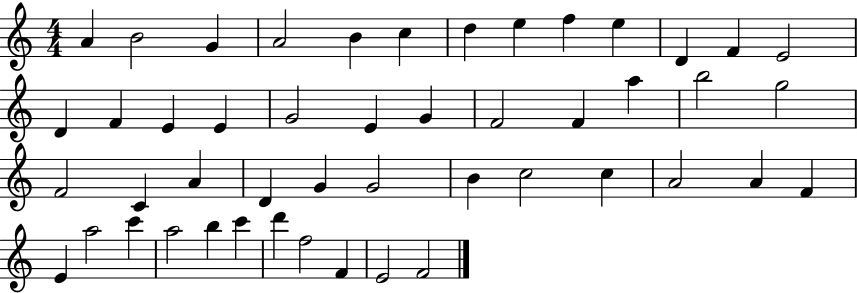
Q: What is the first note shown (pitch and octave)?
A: A4